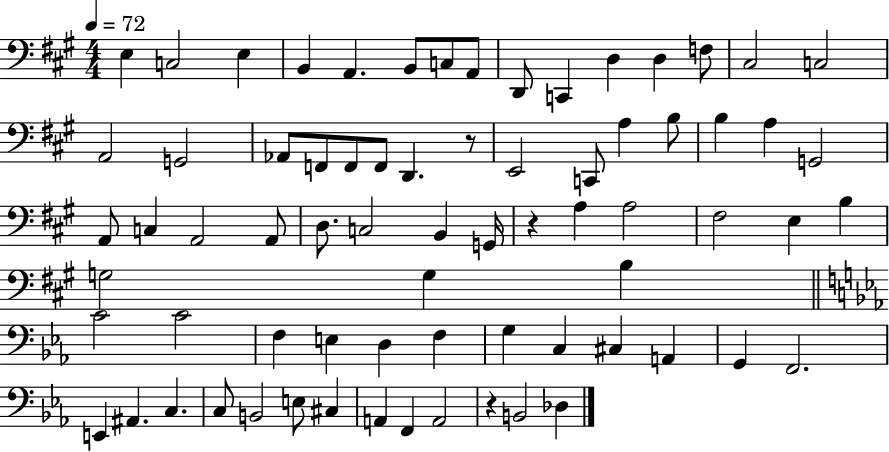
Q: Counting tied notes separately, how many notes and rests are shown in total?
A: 72